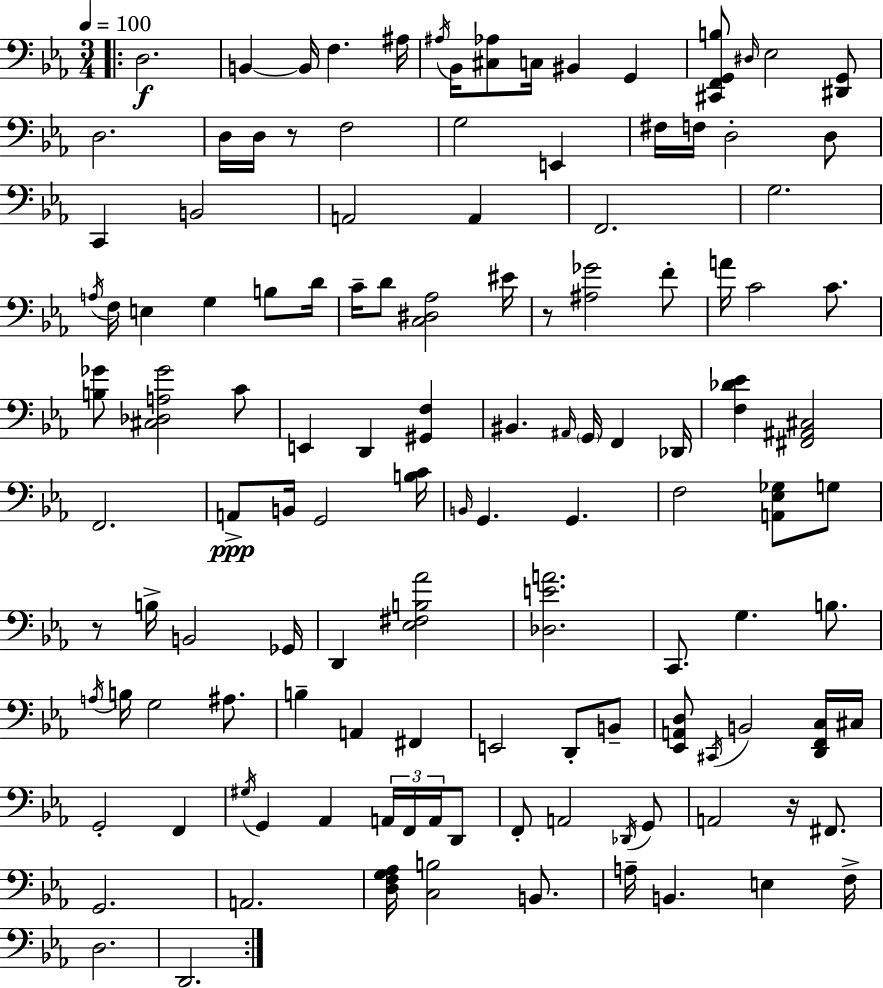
{
  \clef bass
  \numericTimeSignature
  \time 3/4
  \key ees \major
  \tempo 4 = 100
  \repeat volta 2 { \bar ".|:" d2.\f | b,4~ b,16 f4. ais16 | \acciaccatura { ais16 } bes,16 <cis aes>8 c16 bis,4 g,4 | <cis, f, g, b>8 \grace { dis16 } ees2 <dis, g,>8 | \break d2. | d16 d16 r8 f2 | g2 e,4 | fis16 f16 d2-. d8 | \break c,4 b,2 | a,2 a,4 | f,2. | g2. | \break \acciaccatura { a16 } f16 e4 g4 b8 d'16 | c'16-- d'8 <c dis aes>2 eis'16 | r8 <ais ges'>2 f'8-. | a'16 c'2 c'8. | \break <b ges'>8 <cis des a ges'>2 c'8 | e,4 d,4 <gis, f>4 | bis,4. \grace { ais,16 } \parenthesize g,16 f,4 des,16 | <f des' ees'>4 <fis, ais, cis>2 | \break f,2. | a,8->\ppp b,16 g,2 <b c'>16 | \grace { b,16 } g,4. g,4. | f2 <a, ees ges>8 g8 | \break r8 b16-> b,2 ges,16 | d,4 <ees fis b aes'>2 | <des e' a'>2. | c,8. g4. b8. | \break \acciaccatura { a16 } b16 g2 ais8. | b4-- a,4 fis,4 | e,2 d,8-. b,8-- | <ees, a, d>8 \acciaccatura { cis,16 } b,2 <d, f, c>16 cis16 | \break g,2-. f,4 | \acciaccatura { gis16 } g,4 aes,4 \tuplet 3/2 { a,16 f,16 a,16 } d,8 | f,8-. a,2 \acciaccatura { des,16 } g,8 | a,2 r16 fis,8. | \break g,2. | a,2. | <d f g aes>16 <c b>2 b,8. | a16-- b,4. e4 f16-> | \break d2. | d,2. | }
}